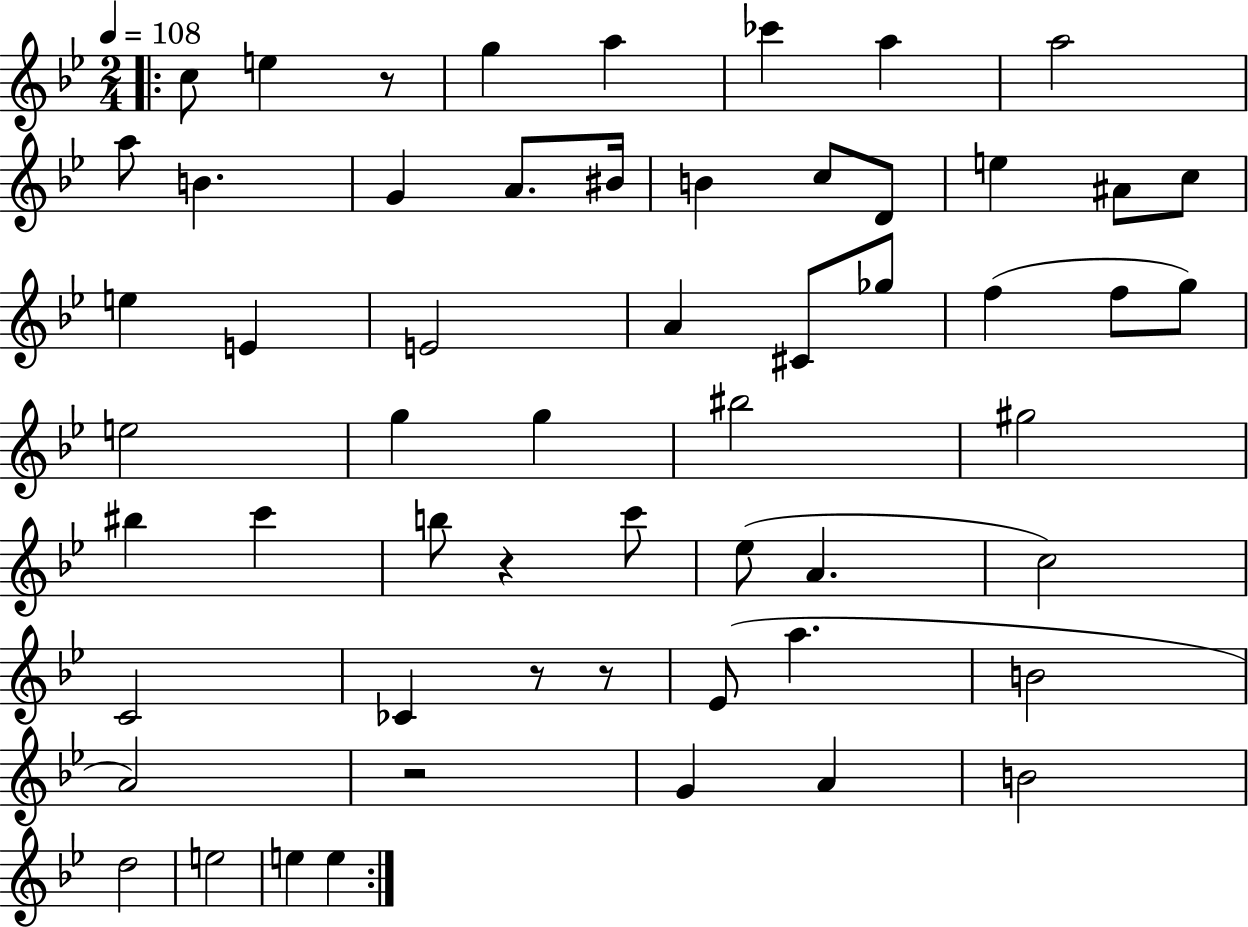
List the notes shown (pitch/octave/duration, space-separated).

C5/e E5/q R/e G5/q A5/q Cb6/q A5/q A5/h A5/e B4/q. G4/q A4/e. B#4/s B4/q C5/e D4/e E5/q A#4/e C5/e E5/q E4/q E4/h A4/q C#4/e Gb5/e F5/q F5/e G5/e E5/h G5/q G5/q B#5/h G#5/h B#5/q C6/q B5/e R/q C6/e Eb5/e A4/q. C5/h C4/h Cb4/q R/e R/e Eb4/e A5/q. B4/h A4/h R/h G4/q A4/q B4/h D5/h E5/h E5/q E5/q